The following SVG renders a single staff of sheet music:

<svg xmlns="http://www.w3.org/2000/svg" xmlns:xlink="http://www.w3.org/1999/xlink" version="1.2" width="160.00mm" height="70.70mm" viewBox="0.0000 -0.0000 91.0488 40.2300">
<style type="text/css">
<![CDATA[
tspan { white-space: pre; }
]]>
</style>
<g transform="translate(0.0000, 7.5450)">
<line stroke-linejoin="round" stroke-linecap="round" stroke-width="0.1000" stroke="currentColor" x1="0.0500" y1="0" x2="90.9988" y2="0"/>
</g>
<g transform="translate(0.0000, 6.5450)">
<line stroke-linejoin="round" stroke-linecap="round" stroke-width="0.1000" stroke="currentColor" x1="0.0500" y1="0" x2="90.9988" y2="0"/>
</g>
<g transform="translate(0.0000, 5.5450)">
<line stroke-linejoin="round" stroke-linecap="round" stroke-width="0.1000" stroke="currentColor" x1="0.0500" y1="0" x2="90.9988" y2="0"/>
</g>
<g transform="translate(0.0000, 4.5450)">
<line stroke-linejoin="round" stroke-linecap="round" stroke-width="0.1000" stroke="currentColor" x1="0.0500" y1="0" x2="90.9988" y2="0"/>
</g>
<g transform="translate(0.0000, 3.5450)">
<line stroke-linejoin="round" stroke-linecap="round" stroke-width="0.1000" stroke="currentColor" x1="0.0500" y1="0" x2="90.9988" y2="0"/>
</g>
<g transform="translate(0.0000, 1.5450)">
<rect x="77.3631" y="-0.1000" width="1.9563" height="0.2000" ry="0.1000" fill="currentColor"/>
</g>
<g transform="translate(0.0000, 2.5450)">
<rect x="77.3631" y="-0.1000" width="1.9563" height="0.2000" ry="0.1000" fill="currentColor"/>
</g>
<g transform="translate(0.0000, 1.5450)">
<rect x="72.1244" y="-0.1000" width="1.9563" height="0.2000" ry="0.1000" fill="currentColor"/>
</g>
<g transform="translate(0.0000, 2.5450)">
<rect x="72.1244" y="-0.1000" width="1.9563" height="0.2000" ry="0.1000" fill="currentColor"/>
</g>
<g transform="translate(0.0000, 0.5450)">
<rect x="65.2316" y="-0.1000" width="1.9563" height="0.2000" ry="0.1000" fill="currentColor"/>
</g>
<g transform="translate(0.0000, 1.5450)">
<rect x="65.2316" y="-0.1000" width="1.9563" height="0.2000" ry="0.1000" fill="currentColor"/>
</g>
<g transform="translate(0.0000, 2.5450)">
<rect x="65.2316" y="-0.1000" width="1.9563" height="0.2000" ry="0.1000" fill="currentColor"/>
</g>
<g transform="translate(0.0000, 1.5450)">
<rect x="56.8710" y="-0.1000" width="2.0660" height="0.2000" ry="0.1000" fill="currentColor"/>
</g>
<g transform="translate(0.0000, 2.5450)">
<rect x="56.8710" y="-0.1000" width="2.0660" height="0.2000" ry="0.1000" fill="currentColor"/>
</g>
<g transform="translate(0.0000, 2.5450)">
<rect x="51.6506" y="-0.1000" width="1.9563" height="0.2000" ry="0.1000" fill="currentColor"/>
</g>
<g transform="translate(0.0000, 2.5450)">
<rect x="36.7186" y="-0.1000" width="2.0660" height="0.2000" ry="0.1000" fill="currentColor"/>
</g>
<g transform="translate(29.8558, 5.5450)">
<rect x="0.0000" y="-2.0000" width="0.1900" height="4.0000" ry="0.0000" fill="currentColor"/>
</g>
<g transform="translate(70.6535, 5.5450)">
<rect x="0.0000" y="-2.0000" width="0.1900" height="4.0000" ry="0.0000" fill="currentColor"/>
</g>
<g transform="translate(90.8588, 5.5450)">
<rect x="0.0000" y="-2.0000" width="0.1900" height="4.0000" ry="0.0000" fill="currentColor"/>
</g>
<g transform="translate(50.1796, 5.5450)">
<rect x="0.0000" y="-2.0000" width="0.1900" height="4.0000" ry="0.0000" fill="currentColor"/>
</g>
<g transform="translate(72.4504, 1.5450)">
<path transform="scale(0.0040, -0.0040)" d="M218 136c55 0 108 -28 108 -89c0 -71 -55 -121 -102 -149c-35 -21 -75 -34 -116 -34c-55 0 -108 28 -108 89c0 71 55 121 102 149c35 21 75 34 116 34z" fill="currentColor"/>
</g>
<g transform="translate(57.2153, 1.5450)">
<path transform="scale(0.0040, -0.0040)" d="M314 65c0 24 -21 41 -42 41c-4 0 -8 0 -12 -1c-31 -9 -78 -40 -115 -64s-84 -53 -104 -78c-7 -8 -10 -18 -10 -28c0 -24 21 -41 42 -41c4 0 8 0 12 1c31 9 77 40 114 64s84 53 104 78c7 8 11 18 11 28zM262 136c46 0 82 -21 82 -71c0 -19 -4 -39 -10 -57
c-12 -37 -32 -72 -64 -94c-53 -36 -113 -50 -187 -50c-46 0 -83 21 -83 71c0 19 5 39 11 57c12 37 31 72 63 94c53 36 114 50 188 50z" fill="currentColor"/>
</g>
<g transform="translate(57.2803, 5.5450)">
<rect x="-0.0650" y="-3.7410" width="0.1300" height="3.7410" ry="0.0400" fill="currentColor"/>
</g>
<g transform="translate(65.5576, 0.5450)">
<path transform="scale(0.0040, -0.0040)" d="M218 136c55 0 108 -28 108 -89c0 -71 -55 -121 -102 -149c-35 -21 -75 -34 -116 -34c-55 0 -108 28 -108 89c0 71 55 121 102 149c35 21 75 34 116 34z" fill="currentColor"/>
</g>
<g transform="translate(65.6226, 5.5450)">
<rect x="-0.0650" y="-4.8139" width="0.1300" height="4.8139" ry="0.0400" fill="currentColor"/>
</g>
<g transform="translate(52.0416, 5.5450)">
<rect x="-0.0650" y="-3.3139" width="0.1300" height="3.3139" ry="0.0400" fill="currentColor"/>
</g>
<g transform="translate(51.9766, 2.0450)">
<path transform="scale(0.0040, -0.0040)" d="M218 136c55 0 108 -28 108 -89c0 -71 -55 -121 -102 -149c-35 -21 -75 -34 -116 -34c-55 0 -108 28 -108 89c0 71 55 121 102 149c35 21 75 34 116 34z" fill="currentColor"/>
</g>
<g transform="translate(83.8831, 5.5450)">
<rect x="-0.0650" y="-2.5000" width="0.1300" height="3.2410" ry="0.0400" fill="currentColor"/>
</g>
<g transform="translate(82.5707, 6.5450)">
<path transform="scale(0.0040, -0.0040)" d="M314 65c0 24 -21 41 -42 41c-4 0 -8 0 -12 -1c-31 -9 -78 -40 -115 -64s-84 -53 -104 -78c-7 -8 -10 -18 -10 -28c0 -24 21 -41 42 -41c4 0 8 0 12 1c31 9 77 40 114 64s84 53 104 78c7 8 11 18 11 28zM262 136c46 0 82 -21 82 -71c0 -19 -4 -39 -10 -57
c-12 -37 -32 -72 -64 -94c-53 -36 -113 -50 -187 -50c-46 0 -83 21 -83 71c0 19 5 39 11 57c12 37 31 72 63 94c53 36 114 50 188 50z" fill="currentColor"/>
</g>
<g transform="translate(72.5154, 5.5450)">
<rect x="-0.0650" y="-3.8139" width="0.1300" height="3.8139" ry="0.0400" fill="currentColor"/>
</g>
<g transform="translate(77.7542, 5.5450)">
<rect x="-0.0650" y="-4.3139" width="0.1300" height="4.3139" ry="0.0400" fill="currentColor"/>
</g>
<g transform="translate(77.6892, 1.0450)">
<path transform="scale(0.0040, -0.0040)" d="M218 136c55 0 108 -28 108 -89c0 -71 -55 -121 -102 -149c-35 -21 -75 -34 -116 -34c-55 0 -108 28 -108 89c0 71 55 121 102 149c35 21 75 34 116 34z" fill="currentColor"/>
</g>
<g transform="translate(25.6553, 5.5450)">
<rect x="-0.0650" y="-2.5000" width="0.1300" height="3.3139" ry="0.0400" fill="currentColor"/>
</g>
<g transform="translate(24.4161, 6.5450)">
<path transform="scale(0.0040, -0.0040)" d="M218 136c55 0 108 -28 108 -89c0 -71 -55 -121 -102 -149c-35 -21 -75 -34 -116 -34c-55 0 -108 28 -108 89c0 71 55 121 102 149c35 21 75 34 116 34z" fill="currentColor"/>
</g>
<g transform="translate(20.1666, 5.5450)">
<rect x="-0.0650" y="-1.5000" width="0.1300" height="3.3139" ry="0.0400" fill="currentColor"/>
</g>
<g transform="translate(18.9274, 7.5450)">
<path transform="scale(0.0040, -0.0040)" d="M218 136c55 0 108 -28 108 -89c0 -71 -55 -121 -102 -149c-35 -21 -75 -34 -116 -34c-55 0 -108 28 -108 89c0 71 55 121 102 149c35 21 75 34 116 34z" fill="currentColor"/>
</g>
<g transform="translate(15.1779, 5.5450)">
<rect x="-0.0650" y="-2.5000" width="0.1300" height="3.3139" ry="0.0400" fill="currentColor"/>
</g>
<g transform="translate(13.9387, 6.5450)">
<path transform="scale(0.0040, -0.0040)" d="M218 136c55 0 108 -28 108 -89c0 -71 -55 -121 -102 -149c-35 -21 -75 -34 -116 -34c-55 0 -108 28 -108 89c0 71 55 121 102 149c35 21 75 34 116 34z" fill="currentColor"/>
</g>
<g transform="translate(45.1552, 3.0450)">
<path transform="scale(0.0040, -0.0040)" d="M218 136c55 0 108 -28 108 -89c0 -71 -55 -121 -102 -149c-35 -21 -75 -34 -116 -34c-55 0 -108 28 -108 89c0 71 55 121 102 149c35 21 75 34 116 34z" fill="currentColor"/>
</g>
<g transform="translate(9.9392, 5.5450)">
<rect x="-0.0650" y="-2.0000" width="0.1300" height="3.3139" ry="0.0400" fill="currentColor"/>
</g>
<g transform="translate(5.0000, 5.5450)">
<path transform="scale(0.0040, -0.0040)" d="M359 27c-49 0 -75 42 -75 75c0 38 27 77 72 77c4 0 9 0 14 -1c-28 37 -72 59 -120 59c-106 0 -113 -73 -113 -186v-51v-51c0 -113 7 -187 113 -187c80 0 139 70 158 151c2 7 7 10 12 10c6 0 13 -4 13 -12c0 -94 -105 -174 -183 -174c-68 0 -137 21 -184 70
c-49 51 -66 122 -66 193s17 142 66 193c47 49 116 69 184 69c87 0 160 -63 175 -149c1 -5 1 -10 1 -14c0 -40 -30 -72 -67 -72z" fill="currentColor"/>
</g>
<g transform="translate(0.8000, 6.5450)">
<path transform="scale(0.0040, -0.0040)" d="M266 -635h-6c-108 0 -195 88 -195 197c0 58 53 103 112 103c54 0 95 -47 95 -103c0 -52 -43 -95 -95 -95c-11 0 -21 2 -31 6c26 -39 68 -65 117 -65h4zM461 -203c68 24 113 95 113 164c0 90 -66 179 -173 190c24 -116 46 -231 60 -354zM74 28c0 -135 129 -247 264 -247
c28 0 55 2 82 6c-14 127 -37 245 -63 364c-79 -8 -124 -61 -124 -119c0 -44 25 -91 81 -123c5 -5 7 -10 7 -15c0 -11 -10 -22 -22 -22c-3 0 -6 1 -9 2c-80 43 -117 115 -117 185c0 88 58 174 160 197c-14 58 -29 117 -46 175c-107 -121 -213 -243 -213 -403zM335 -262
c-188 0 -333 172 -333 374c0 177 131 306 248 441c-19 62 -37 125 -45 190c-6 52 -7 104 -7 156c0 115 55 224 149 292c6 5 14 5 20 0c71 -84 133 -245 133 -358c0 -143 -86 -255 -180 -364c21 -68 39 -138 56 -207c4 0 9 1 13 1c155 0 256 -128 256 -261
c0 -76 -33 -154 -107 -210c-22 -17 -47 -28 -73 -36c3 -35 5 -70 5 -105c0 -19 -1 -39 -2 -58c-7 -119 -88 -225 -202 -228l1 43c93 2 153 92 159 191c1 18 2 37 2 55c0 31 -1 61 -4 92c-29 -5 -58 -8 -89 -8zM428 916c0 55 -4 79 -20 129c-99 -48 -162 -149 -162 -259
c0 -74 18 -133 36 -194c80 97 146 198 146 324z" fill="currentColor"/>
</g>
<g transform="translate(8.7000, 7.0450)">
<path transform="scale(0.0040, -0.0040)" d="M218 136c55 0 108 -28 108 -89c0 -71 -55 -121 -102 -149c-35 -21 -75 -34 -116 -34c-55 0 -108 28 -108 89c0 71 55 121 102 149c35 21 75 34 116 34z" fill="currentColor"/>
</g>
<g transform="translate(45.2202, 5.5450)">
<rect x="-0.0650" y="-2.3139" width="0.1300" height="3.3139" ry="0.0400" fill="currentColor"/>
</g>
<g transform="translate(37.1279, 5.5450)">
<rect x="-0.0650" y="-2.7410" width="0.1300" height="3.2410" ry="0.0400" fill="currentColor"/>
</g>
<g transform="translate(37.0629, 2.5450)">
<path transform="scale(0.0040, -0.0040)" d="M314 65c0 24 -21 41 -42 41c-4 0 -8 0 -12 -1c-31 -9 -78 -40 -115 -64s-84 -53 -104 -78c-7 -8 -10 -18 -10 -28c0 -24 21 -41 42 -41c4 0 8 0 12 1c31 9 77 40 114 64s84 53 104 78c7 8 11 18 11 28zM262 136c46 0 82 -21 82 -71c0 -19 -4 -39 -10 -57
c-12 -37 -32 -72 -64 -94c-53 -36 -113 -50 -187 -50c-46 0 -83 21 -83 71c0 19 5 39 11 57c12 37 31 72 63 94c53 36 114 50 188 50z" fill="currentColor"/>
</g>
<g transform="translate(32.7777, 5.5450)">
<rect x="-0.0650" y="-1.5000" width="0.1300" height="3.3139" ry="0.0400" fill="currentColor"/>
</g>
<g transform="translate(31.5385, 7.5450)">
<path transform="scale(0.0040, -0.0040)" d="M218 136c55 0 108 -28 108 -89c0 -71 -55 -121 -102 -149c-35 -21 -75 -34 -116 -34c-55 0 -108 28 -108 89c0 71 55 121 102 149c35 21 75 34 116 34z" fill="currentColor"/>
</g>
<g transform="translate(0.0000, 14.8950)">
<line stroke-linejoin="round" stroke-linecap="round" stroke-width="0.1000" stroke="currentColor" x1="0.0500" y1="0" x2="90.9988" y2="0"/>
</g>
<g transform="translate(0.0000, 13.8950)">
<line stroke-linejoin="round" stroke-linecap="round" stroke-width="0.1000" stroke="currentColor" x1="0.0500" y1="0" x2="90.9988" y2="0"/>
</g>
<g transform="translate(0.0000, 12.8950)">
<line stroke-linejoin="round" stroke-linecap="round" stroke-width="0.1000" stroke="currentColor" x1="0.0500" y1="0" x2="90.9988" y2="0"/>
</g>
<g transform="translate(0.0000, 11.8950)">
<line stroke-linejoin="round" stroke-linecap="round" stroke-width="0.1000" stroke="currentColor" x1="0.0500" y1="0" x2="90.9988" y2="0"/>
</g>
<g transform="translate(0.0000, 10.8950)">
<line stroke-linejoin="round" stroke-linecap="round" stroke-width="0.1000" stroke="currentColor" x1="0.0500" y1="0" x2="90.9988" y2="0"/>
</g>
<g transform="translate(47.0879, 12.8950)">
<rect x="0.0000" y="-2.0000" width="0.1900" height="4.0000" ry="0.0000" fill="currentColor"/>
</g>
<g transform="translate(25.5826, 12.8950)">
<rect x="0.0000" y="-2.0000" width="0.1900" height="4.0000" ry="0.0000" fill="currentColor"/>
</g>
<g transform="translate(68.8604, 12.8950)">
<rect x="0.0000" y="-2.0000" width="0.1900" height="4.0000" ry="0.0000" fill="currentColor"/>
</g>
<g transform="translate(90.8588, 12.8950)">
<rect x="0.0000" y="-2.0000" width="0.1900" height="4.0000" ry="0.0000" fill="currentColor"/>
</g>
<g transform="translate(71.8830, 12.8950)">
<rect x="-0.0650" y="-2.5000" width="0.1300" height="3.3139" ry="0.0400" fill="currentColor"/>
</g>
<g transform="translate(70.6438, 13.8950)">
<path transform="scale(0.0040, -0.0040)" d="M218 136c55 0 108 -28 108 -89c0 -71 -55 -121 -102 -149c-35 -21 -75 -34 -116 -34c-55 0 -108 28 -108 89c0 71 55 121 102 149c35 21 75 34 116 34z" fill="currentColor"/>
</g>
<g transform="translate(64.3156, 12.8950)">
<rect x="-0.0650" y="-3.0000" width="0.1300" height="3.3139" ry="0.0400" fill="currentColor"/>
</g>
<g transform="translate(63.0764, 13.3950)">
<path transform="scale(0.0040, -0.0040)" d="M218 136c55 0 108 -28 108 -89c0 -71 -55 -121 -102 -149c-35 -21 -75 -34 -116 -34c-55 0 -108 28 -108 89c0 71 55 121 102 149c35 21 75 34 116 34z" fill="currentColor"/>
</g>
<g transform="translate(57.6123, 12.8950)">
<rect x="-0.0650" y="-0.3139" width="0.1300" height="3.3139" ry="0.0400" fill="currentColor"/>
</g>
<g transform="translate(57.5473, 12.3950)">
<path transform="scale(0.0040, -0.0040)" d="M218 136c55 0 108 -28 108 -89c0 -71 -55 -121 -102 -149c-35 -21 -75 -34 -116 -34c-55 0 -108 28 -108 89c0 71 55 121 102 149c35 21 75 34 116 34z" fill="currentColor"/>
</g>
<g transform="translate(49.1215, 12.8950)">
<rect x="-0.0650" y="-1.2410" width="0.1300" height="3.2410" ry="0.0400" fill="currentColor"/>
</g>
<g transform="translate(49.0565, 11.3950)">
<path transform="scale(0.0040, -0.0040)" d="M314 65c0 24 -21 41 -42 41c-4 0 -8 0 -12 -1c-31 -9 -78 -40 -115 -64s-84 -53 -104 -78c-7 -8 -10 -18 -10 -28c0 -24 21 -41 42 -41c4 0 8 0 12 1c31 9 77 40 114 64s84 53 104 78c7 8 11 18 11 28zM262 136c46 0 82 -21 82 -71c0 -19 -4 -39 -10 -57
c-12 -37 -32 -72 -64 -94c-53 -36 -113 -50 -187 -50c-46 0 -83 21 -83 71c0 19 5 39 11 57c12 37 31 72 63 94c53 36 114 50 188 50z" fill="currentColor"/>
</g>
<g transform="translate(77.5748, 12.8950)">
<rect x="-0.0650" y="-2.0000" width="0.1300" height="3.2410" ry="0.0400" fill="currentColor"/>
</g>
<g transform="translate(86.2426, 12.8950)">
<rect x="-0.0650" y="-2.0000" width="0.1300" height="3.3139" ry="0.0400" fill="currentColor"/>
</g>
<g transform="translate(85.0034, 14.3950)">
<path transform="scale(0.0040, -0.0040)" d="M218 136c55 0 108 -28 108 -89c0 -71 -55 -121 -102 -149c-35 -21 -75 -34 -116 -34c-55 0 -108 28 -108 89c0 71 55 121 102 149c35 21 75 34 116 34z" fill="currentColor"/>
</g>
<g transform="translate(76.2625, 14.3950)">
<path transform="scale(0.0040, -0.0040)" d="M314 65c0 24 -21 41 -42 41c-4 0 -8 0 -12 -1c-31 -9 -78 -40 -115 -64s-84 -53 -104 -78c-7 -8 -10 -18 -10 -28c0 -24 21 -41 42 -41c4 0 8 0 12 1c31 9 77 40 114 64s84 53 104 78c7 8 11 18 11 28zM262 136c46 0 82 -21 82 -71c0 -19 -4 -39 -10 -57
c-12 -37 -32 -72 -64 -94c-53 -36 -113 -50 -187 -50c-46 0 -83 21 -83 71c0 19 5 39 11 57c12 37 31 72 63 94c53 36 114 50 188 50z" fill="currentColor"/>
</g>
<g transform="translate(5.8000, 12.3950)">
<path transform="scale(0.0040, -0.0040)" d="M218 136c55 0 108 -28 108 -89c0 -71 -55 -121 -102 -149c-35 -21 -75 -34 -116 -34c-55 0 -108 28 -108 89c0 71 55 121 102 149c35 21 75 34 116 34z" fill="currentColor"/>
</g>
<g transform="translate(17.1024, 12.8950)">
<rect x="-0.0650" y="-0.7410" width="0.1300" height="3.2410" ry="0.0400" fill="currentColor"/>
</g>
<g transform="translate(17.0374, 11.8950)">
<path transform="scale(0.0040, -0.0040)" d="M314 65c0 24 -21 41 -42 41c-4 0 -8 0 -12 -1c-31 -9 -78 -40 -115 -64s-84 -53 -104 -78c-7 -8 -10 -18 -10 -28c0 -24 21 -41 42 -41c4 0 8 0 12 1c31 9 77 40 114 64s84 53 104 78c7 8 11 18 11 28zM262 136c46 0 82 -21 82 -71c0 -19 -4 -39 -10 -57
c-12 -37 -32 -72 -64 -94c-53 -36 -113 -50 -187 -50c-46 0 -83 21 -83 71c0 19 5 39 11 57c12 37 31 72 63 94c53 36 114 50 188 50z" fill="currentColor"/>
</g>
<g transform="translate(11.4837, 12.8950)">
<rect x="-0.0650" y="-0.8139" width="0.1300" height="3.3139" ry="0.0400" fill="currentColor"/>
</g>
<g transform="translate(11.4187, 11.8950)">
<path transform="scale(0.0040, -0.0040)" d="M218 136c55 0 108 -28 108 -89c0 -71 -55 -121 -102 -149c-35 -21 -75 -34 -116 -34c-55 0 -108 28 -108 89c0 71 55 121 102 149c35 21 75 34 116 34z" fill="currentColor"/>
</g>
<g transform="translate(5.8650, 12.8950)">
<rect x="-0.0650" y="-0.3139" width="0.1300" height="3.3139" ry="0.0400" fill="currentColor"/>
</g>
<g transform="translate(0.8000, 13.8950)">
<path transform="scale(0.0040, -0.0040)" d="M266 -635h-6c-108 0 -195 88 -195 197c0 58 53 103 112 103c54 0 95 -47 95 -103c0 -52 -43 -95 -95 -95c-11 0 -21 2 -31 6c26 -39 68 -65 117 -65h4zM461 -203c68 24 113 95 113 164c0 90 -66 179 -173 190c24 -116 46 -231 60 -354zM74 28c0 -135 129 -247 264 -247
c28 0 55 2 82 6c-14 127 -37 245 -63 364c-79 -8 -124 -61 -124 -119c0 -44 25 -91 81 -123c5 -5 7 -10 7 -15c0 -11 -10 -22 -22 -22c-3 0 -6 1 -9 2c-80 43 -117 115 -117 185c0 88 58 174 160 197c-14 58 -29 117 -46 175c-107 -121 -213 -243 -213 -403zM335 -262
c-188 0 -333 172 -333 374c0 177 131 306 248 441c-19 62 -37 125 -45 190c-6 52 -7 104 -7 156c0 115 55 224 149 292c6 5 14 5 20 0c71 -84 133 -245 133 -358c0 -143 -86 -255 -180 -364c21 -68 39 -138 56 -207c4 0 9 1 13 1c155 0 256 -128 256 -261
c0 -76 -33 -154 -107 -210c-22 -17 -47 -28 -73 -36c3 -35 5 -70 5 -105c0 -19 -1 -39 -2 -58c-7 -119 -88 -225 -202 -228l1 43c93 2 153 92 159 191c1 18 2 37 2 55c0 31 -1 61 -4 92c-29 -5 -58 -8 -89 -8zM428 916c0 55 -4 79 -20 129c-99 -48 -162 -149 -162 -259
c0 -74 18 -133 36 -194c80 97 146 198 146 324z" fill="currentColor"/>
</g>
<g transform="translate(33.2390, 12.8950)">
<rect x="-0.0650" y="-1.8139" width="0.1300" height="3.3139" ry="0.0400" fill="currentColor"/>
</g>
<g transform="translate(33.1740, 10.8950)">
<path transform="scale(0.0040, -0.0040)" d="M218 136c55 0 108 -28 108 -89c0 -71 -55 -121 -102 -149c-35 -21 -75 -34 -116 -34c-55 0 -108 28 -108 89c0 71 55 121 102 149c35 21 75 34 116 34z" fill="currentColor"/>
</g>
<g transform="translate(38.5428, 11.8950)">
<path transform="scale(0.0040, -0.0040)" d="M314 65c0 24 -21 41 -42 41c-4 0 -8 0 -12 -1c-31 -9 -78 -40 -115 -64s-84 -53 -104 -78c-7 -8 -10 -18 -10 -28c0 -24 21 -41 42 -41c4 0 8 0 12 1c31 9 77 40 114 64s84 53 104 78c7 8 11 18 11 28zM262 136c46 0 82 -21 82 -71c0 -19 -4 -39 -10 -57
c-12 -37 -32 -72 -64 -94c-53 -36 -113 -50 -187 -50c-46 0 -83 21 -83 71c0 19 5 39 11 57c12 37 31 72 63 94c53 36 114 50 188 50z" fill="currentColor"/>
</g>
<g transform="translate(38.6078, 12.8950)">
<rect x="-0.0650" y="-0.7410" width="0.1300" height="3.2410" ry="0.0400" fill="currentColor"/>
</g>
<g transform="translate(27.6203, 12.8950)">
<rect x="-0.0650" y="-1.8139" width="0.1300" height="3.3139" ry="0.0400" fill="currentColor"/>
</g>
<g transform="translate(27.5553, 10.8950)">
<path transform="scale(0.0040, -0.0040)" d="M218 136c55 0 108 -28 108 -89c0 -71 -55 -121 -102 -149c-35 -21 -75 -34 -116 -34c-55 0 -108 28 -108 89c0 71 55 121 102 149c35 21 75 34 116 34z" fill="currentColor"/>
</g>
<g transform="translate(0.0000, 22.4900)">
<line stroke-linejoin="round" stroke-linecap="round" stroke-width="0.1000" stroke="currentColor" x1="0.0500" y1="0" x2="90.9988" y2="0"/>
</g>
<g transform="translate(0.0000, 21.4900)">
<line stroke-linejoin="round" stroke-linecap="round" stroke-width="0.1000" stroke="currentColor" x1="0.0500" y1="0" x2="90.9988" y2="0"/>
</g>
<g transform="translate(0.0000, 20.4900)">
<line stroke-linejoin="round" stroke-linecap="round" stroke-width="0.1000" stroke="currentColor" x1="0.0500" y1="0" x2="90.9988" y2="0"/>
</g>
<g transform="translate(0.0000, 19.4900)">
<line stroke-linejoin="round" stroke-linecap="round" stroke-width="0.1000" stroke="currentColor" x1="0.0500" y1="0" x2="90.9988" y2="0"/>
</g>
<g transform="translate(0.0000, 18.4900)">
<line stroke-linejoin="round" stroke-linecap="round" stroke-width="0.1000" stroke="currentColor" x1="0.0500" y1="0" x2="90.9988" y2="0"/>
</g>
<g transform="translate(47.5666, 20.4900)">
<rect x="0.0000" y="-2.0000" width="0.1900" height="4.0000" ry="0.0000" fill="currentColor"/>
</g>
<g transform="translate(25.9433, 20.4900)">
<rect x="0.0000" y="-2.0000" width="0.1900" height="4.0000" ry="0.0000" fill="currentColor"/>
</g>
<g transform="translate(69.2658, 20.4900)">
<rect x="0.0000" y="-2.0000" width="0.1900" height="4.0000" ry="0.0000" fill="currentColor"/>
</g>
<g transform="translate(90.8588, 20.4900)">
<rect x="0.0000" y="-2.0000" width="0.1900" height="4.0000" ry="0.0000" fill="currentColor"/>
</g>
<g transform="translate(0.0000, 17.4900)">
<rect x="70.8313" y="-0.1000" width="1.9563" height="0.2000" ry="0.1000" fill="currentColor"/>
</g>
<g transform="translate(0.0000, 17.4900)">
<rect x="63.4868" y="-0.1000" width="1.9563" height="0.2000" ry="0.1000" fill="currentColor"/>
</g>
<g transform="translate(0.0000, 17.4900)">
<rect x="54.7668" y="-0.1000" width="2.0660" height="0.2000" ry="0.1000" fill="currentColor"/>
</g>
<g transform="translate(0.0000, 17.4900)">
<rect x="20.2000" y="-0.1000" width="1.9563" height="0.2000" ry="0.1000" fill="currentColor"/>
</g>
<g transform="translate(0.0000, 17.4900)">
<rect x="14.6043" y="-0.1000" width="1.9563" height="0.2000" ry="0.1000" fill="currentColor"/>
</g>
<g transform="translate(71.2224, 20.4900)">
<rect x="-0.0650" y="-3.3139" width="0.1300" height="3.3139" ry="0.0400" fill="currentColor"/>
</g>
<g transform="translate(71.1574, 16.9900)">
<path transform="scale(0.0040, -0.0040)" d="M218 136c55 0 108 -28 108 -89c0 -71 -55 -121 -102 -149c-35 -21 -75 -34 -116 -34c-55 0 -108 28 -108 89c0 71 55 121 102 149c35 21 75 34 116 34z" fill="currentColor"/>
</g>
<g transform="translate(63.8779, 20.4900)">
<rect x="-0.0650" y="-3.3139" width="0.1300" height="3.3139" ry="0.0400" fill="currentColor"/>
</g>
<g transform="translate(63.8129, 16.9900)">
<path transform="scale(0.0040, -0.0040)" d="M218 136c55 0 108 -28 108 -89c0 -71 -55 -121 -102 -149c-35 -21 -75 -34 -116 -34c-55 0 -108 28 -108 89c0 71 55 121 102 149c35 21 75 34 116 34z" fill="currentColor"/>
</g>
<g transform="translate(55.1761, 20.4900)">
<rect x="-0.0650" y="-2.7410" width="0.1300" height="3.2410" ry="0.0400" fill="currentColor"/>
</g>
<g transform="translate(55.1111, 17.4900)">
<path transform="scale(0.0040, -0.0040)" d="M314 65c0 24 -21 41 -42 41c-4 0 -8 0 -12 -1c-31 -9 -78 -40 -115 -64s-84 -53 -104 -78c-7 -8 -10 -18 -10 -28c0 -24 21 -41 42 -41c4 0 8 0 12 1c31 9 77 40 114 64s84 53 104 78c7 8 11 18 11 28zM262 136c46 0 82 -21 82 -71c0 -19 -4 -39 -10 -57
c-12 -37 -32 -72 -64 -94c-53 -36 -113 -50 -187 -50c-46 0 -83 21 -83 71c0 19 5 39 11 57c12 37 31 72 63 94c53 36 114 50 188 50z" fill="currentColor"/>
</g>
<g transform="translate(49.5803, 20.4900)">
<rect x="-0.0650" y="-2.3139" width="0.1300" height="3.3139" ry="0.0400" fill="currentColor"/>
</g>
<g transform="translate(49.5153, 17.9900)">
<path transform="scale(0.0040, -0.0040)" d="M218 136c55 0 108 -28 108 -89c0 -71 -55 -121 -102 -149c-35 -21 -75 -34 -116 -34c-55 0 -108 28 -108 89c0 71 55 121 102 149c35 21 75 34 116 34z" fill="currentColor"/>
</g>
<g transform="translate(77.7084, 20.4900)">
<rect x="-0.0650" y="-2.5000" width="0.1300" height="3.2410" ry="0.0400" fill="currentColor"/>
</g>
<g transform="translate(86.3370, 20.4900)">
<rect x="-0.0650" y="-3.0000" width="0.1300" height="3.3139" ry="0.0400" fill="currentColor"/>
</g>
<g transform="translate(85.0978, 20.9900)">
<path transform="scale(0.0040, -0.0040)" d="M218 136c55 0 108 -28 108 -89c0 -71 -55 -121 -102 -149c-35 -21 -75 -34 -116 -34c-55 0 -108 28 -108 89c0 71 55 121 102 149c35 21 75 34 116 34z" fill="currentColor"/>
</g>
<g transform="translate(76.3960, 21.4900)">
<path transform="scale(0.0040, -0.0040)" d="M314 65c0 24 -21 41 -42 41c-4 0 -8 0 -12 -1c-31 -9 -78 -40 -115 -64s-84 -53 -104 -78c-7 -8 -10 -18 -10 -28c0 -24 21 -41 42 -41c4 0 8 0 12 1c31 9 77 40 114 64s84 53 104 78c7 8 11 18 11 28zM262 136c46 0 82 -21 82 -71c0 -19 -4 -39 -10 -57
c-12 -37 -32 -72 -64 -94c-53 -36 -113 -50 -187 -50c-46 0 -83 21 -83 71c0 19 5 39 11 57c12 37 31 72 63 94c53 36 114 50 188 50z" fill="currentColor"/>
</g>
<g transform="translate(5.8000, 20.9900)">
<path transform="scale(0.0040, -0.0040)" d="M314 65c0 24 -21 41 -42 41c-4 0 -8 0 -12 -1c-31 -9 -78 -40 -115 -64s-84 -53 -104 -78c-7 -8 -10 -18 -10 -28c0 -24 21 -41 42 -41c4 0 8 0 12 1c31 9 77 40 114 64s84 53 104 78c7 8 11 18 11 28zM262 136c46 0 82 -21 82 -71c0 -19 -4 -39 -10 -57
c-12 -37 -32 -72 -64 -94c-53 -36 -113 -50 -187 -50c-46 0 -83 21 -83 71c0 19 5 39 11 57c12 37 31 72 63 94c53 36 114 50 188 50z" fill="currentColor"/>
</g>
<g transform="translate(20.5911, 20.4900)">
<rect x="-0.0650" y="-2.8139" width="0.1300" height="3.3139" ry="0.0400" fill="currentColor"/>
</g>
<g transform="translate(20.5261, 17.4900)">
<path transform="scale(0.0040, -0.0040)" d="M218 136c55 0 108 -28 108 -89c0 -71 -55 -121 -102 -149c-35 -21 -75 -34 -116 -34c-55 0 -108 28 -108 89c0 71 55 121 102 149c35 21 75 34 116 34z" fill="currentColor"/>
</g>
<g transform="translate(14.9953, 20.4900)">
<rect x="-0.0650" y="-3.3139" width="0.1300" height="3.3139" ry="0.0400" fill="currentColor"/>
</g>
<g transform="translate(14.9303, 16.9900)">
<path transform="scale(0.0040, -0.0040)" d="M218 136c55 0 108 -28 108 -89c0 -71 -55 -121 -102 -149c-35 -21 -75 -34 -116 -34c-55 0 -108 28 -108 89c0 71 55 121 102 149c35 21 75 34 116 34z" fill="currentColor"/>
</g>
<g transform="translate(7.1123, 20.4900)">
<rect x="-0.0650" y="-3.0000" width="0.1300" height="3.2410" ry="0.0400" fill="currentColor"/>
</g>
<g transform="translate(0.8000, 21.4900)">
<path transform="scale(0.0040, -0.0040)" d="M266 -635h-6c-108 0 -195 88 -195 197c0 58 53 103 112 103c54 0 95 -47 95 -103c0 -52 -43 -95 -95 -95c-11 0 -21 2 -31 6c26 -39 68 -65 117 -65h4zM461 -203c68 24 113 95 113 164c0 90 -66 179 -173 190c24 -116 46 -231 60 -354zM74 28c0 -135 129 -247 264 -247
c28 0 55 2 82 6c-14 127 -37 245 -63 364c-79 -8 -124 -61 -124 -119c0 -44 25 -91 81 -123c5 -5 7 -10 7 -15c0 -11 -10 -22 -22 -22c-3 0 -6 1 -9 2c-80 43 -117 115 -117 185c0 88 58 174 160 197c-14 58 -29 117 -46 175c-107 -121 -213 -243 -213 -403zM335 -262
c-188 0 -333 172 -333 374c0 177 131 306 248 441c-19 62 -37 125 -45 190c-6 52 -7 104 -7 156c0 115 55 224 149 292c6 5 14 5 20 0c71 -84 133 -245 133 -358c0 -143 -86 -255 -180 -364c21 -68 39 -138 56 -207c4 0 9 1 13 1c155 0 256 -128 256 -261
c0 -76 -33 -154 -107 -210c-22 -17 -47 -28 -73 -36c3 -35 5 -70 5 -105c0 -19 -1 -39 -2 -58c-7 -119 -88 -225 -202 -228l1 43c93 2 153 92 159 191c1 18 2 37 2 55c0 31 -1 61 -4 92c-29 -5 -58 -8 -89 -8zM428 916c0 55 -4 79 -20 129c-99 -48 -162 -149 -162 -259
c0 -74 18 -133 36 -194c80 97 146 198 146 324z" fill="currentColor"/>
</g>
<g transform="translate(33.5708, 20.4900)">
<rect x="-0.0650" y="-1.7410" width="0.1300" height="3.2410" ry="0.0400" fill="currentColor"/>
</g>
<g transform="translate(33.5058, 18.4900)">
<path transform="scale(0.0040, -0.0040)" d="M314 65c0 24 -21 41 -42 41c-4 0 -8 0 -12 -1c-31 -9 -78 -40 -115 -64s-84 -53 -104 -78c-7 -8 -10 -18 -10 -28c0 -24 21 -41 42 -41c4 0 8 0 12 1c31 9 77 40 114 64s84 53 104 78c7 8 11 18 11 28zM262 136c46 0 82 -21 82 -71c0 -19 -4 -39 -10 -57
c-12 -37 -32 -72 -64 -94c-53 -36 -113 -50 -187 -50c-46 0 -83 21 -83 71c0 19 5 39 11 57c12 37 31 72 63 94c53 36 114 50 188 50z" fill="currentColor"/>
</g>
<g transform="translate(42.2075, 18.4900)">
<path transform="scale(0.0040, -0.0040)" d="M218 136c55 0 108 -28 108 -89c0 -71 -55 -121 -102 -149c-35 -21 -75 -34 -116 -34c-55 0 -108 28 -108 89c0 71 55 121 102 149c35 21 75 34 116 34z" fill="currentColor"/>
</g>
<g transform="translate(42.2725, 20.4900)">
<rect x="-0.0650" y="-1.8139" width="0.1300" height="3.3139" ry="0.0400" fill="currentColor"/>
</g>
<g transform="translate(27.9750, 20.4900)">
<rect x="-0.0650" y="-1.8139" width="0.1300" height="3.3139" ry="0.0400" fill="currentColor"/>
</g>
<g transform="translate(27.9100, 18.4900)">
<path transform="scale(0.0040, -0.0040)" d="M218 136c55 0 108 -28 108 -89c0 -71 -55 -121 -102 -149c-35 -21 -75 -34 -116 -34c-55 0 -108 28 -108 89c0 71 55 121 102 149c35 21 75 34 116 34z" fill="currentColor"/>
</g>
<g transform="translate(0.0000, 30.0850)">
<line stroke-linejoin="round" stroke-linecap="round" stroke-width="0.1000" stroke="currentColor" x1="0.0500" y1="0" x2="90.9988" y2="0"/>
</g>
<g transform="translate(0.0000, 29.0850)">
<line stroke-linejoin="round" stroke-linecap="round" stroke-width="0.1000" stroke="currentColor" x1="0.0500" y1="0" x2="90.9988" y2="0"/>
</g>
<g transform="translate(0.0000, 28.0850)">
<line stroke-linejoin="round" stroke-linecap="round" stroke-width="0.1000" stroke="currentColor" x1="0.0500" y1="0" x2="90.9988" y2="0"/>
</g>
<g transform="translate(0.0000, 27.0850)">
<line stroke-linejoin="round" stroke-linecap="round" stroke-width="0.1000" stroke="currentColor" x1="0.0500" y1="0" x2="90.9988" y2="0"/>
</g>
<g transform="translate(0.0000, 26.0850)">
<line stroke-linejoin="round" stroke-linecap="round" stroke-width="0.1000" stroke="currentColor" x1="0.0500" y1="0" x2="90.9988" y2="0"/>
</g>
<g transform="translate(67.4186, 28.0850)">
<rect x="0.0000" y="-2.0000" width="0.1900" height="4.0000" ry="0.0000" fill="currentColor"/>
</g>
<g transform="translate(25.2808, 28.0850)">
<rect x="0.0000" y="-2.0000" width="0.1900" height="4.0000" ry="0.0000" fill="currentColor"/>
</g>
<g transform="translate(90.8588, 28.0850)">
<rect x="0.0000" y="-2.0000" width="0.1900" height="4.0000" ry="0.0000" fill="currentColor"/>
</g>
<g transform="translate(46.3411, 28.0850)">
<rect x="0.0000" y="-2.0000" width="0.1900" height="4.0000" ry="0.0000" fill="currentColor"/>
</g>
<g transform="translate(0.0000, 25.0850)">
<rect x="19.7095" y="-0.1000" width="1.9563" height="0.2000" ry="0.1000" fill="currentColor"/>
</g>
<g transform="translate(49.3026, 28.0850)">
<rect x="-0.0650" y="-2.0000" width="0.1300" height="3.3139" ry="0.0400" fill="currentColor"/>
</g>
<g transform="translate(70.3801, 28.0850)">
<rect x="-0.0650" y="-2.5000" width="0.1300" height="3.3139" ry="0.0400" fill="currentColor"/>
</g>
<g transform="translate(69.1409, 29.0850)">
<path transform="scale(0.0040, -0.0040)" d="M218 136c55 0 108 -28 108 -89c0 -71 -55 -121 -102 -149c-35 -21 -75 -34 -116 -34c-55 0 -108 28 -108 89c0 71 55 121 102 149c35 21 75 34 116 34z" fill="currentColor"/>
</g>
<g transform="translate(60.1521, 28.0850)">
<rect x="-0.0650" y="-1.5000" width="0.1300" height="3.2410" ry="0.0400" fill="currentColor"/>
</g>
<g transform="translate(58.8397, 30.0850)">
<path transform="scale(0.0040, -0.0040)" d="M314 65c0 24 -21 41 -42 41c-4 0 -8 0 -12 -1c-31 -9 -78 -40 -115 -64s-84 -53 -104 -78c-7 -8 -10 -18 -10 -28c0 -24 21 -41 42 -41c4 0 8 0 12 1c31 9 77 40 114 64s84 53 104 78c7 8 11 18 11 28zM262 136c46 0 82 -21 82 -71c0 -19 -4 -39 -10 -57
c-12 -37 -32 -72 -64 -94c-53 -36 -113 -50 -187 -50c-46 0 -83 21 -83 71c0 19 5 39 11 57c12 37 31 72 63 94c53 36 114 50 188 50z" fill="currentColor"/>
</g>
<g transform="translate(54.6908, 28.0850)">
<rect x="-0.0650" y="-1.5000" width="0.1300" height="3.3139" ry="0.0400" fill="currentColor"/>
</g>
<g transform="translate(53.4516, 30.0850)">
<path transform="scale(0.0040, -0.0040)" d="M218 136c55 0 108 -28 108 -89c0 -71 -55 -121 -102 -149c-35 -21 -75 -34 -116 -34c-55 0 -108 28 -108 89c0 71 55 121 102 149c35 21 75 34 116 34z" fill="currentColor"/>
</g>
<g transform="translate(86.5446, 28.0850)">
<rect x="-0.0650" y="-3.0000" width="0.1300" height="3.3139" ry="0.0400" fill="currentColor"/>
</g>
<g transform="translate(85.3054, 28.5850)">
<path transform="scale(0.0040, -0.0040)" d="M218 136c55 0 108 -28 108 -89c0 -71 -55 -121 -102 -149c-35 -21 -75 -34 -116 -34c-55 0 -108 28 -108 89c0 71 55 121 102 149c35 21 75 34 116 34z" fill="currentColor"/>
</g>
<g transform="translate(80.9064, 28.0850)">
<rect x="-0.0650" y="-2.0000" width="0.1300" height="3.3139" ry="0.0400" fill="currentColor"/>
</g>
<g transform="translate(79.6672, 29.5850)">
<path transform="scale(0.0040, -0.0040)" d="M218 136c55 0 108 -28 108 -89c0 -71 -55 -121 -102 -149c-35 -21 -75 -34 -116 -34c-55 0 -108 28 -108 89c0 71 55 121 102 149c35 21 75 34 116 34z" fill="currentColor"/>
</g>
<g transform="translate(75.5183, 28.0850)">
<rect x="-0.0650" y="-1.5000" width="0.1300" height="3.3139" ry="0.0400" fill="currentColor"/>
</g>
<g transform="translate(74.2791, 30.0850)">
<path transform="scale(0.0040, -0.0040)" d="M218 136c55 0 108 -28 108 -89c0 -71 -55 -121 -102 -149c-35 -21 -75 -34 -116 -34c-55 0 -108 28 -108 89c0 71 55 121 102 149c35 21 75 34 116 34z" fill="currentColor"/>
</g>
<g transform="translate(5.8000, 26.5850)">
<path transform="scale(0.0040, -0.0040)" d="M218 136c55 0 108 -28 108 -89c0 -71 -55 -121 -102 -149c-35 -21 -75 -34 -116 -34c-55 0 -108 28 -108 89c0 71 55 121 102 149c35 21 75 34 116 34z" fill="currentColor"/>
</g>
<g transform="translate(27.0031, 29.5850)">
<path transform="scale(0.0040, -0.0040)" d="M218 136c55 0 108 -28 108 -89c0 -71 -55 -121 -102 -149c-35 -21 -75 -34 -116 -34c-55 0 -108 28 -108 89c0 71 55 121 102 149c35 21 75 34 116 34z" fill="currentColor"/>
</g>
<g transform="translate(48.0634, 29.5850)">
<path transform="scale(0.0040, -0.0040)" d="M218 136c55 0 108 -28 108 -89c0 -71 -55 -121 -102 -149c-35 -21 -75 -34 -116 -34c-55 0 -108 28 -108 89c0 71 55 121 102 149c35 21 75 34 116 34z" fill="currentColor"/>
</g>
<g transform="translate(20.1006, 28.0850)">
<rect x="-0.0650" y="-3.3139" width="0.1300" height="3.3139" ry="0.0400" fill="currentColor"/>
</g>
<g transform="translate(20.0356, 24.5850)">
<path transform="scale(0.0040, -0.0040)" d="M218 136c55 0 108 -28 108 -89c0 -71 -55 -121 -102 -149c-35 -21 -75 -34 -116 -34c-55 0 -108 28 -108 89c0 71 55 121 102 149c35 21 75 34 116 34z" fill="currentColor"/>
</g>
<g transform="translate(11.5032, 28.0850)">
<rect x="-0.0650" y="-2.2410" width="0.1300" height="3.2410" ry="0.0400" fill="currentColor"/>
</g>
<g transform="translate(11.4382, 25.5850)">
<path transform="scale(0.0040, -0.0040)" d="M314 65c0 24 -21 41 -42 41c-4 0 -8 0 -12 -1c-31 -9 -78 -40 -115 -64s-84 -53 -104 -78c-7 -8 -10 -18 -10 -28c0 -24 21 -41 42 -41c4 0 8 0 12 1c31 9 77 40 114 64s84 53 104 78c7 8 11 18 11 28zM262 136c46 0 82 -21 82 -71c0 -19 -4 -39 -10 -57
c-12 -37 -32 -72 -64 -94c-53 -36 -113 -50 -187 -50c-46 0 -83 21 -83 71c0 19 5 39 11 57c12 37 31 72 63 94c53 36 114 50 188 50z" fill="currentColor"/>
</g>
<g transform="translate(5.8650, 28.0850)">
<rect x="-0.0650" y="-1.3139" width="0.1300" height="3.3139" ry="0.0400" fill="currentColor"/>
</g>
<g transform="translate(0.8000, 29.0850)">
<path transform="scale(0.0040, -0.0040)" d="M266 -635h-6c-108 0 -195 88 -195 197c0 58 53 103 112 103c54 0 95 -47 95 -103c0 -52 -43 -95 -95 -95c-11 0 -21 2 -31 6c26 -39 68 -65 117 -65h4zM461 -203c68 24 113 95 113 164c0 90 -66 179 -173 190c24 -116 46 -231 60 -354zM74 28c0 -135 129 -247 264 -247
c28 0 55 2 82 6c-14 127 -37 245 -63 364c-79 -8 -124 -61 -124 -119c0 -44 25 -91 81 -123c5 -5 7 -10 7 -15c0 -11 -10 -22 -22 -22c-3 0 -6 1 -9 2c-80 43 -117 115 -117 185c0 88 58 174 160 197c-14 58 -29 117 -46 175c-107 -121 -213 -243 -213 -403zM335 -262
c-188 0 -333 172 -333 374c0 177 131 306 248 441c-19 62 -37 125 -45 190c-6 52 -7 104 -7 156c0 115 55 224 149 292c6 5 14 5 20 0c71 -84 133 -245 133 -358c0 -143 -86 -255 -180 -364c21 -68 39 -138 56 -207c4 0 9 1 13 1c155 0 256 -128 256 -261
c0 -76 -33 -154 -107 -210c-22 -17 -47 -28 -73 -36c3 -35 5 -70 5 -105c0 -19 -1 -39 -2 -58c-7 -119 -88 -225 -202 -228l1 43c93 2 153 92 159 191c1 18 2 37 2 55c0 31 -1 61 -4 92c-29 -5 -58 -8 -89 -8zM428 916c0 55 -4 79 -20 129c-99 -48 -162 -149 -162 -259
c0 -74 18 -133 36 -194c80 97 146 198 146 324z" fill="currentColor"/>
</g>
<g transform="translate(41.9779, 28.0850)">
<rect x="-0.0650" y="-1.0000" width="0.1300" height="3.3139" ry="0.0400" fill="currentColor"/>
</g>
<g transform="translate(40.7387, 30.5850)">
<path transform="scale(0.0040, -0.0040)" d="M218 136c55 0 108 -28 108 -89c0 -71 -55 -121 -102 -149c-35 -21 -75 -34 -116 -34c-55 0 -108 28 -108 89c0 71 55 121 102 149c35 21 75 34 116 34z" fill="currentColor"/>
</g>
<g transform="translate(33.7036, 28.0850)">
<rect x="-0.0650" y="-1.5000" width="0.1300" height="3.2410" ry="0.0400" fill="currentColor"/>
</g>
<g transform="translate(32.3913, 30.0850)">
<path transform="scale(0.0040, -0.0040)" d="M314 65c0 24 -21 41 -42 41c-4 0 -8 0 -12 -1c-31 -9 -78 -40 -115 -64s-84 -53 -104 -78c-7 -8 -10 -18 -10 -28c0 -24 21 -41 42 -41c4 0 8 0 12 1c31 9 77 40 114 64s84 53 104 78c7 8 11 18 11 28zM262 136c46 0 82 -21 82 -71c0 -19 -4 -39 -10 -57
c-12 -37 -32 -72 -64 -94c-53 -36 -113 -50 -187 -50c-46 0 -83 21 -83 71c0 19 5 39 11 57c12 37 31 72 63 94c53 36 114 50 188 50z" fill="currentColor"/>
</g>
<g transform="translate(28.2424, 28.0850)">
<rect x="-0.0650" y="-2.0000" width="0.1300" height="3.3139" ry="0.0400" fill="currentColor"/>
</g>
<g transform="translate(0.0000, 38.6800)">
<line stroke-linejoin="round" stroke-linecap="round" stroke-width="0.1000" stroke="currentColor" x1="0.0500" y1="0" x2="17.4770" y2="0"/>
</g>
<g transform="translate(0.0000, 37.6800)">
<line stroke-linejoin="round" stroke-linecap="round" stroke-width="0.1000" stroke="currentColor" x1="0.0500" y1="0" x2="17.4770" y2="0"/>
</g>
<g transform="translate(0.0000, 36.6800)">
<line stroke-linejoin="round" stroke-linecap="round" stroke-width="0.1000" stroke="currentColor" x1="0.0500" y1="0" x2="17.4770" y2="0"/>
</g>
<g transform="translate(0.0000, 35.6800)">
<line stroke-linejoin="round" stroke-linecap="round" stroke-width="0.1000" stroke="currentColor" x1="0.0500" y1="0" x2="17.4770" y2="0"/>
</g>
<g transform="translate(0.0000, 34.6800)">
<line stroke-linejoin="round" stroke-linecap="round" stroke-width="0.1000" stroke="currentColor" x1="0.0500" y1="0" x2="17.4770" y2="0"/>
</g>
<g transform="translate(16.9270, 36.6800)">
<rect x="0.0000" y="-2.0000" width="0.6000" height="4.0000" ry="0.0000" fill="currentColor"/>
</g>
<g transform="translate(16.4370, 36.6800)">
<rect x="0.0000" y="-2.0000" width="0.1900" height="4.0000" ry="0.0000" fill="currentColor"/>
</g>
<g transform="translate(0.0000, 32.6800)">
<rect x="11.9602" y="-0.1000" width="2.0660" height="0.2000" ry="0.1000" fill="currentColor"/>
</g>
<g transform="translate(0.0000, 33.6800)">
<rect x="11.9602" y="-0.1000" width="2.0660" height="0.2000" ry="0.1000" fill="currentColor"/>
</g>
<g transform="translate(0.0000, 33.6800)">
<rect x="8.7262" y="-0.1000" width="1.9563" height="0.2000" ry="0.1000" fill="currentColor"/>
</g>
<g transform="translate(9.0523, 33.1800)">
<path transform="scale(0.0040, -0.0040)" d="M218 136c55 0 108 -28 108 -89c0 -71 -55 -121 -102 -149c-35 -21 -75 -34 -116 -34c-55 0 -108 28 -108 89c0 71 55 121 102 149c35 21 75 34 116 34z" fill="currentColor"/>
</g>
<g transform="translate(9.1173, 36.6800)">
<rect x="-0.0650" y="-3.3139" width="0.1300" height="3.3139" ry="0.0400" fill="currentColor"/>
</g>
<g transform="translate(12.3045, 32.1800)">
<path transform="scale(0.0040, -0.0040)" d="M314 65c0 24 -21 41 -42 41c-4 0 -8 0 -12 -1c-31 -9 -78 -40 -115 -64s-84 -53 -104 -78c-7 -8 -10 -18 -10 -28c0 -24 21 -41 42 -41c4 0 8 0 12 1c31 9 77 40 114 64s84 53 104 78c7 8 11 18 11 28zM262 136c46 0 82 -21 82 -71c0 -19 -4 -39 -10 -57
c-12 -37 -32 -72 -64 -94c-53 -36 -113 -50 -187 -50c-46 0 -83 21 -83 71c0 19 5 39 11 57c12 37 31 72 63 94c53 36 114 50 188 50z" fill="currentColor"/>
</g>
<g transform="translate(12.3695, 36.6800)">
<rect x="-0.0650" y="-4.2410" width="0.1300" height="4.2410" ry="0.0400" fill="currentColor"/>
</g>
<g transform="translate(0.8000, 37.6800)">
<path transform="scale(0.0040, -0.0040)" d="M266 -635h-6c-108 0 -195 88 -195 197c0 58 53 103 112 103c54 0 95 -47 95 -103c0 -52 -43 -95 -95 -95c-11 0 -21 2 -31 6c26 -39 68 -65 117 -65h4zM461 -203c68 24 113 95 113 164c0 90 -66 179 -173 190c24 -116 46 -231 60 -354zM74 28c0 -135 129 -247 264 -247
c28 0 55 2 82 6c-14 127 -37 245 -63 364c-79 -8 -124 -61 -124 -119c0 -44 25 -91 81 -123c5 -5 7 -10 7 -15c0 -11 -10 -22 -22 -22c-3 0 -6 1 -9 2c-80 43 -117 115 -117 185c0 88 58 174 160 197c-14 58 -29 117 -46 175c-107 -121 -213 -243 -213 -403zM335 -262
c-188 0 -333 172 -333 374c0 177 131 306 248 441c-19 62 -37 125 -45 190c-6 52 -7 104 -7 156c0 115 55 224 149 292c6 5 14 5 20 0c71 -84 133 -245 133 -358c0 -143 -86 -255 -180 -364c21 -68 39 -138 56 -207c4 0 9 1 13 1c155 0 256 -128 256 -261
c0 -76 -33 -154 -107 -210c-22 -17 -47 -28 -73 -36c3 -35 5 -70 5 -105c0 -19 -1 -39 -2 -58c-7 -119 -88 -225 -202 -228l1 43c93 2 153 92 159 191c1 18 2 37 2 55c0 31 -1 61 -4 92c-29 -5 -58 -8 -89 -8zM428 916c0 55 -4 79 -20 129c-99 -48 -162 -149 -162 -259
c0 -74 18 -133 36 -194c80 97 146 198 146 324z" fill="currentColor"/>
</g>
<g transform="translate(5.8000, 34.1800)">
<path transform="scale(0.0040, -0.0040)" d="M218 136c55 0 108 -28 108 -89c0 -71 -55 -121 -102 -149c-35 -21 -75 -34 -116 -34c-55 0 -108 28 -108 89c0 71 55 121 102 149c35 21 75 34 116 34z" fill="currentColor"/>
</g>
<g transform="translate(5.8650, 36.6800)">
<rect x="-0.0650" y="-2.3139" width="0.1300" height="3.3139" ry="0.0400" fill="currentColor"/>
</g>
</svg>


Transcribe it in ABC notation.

X:1
T:
M:C
L:1/8
K:C
F2 G2 E2 G2 | E2 a4 g2 | b2 c'4 e'2 | c'2 d'2 G4 |
c2 d2 d4 | f2 f2 d4 | e4 c2 A2 | G2 F4 F2 |
A4 b2 a2 | f2 f4 f2 | g2 a4 b2 | b2 G4 A2 |
e2 g4 b2 | F2 E4 D2 | F2 E2 E4 | G2 E2 F2 A2 |
g2 b2 d'4 |]